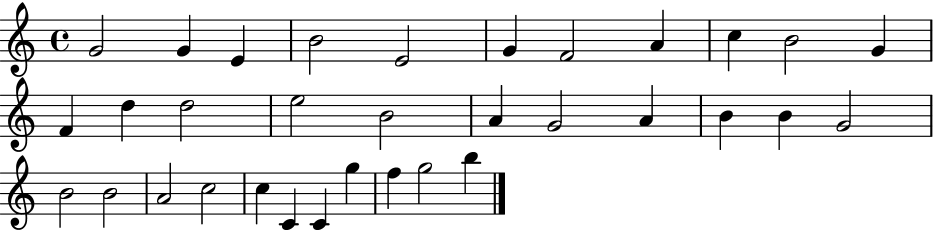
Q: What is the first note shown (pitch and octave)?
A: G4